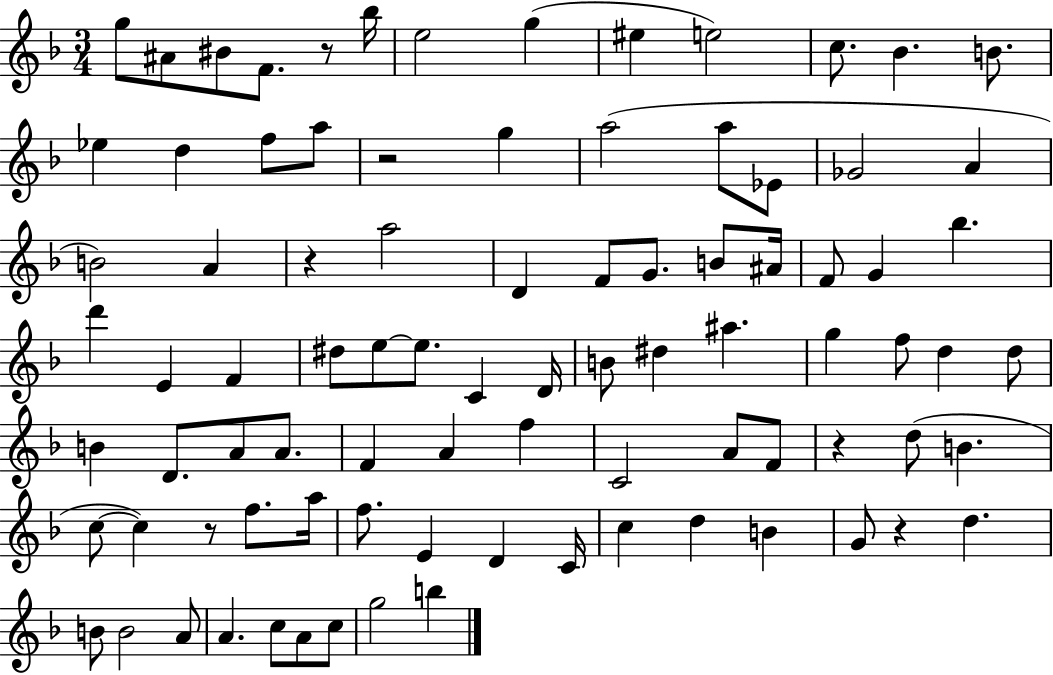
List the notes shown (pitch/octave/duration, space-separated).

G5/e A#4/e B#4/e F4/e. R/e Bb5/s E5/h G5/q E#5/q E5/h C5/e. Bb4/q. B4/e. Eb5/q D5/q F5/e A5/e R/h G5/q A5/h A5/e Eb4/e Gb4/h A4/q B4/h A4/q R/q A5/h D4/q F4/e G4/e. B4/e A#4/s F4/e G4/q Bb5/q. D6/q E4/q F4/q D#5/e E5/e E5/e. C4/q D4/s B4/e D#5/q A#5/q. G5/q F5/e D5/q D5/e B4/q D4/e. A4/e A4/e. F4/q A4/q F5/q C4/h A4/e F4/e R/q D5/e B4/q. C5/e C5/q R/e F5/e. A5/s F5/e. E4/q D4/q C4/s C5/q D5/q B4/q G4/e R/q D5/q. B4/e B4/h A4/e A4/q. C5/e A4/e C5/e G5/h B5/q